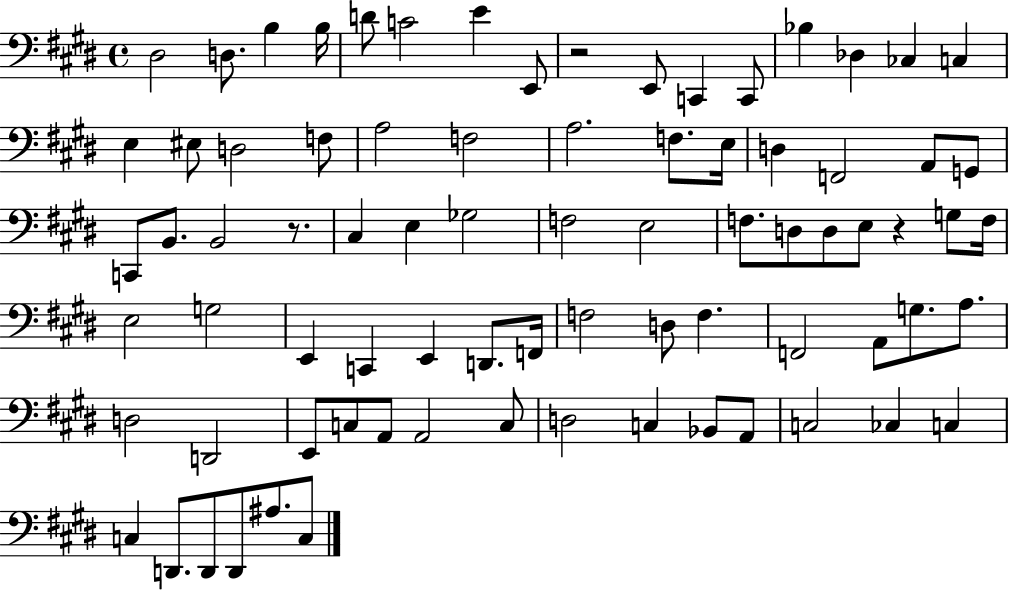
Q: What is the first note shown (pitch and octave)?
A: D#3